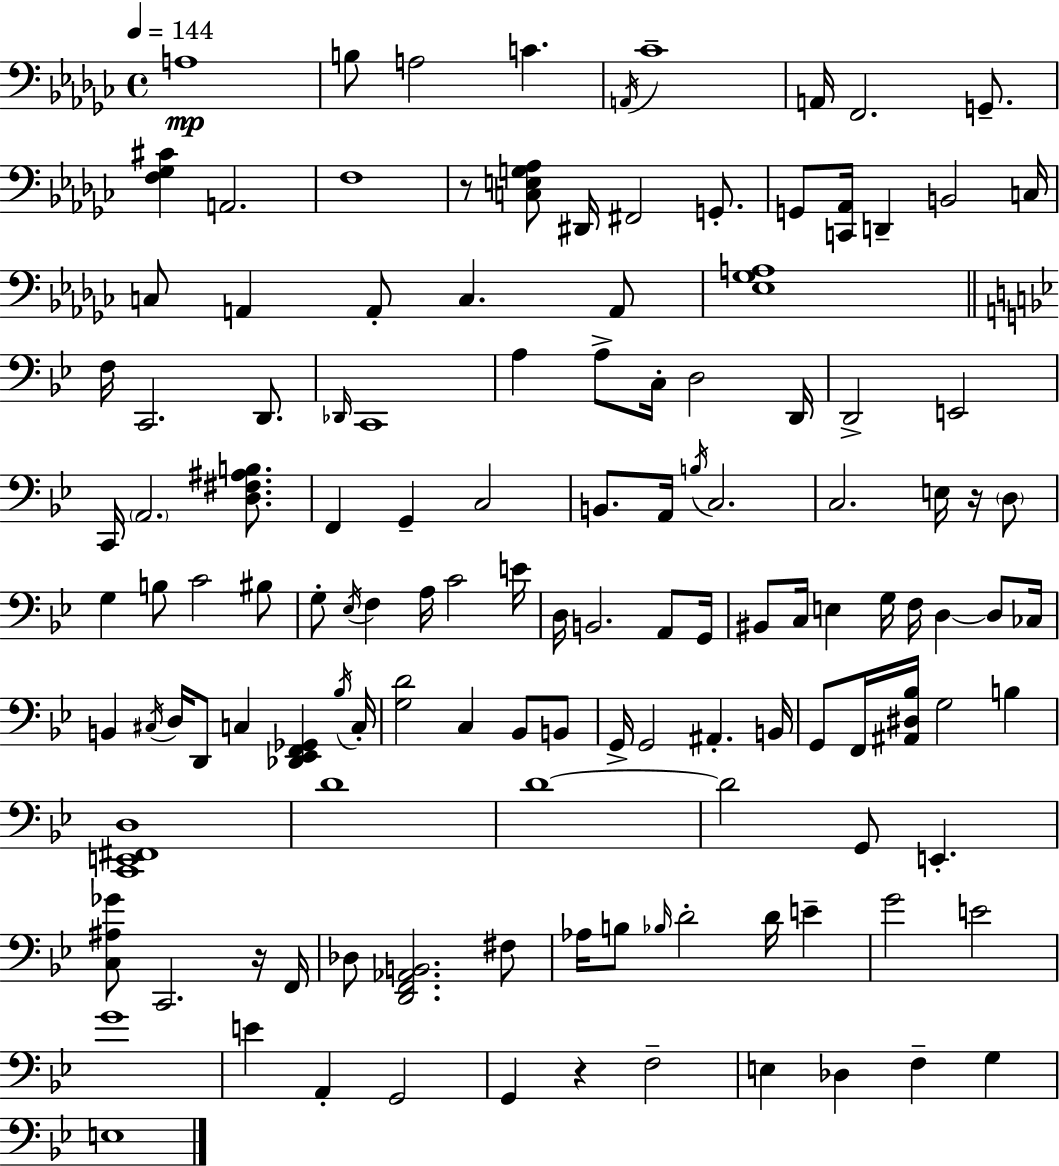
{
  \clef bass
  \time 4/4
  \defaultTimeSignature
  \key ees \minor
  \tempo 4 = 144
  a1\mp | b8 a2 c'4. | \acciaccatura { a,16 } ces'1-- | a,16 f,2. g,8.-- | \break <f ges cis'>4 a,2. | f1 | r8 <c e g aes>8 dis,16 fis,2 g,8.-. | g,8 <c, aes,>16 d,4-- b,2 c16 | \break c8 a,4 a,8-. c4. a,8 | <ees ges a>1 | \bar "||" \break \key bes \major f16 c,2. d,8. | \grace { des,16 } c,1 | a4 a8-> c16-. d2 d,16 | d,2-> e,2 | \break c,16 \parenthesize a,2. <d fis ais b>8. | f,4 g,4-- c2 | b,8. a,16 \acciaccatura { b16 } c2. | c2. e16 r16 \parenthesize d8 | \break g4 b8 c'2 bis8 | g8-. \acciaccatura { ees16 } f4 a16 c'2 e'16 | d16 b,2. a,8 g,16 | bis,8 c16 e4 g16 f16 d4~ d8 ces16 | \break b,4 \acciaccatura { cis16 } d16 d,8 c4 <des, ees, f, ges,>4 \acciaccatura { bes16 } c16-. | <g d'>2 c4 bes,8 b,8 | g,16-> g,2 ais,4.-. b,16 | g,8 f,16 <ais, dis bes>16 g2 b4 | \break <c, e, fis, d>1 | d'1 | d'1~ | d'2 g,8 e,4.-. | \break <c ais ges'>8 c,2. r16 f,16 | des8 <d, f, aes, b,>2. fis8 | aes16 b8 \grace { bes16 } d'2-. d'16 e'4-- | g'2 e'2 | \break g'1 | e'4 a,4-. g,2 | g,4 r4 f2-- | e4 des4 f4-- g4 | \break e1 | \bar "|."
}